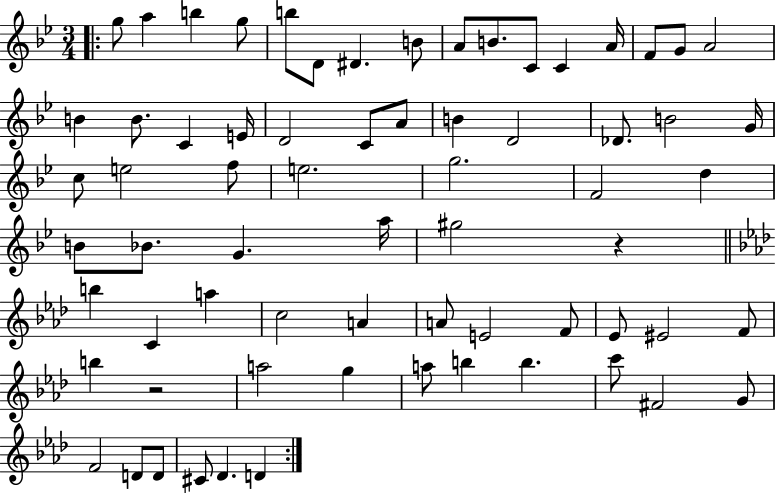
X:1
T:
M:3/4
L:1/8
K:Bb
|: g a2 =b2 g | =b D ^D3 =B | A =B3/2 C C2 A/2 | F G A4 |
=B2 =B3/2 C2 =E/2 | D4 C A | =B2 D4 | _D3/2 =B4 G/2 |
c =e4 f | =e6 | g6 | F4 d2 |
=B _B3/2 G3 a/2 | ^g4 z2 ||
K:Fm
=b2 C2 =a2 | c4 =A2 | =A =E4 F | E ^E4 F |
=b2 z4 | =a4 g2 | =a =b2 =b3 | c' ^F4 G |
F4 =D =D | ^C D3 =D2 :|